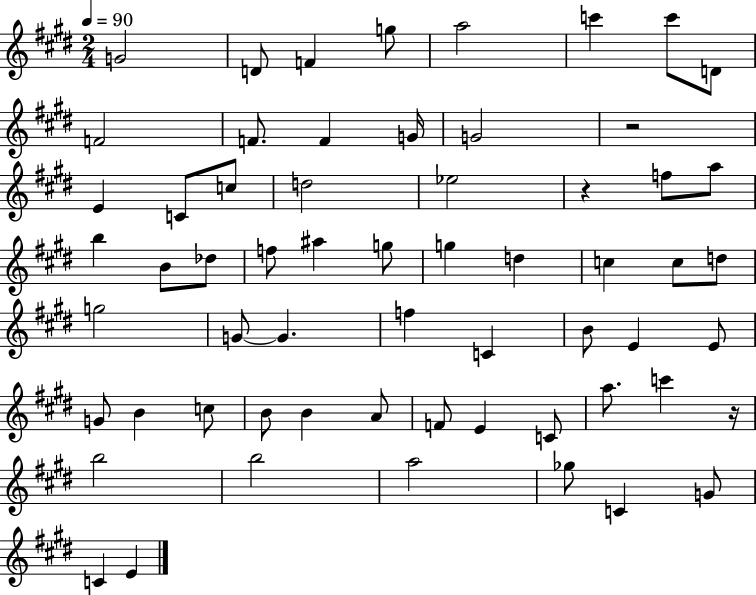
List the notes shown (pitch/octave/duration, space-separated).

G4/h D4/e F4/q G5/e A5/h C6/q C6/e D4/e F4/h F4/e. F4/q G4/s G4/h R/h E4/q C4/e C5/e D5/h Eb5/h R/q F5/e A5/e B5/q B4/e Db5/e F5/e A#5/q G5/e G5/q D5/q C5/q C5/e D5/e G5/h G4/e G4/q. F5/q C4/q B4/e E4/q E4/e G4/e B4/q C5/e B4/e B4/q A4/e F4/e E4/q C4/e A5/e. C6/q R/s B5/h B5/h A5/h Gb5/e C4/q G4/e C4/q E4/q